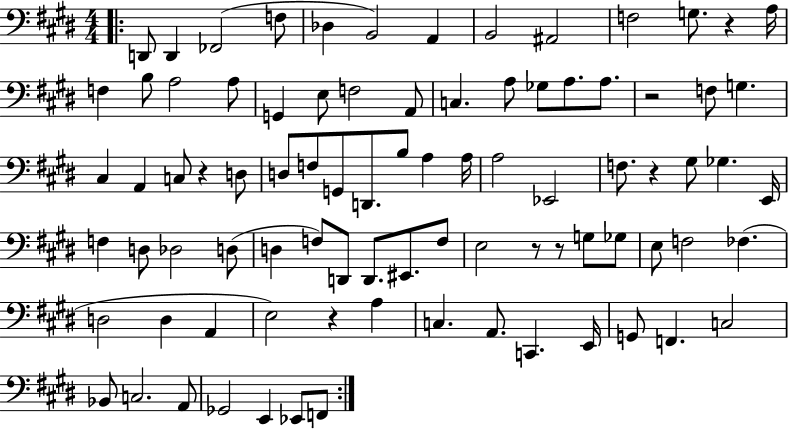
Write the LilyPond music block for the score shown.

{
  \clef bass
  \numericTimeSignature
  \time 4/4
  \key e \major
  \repeat volta 2 { \bar ".|:" d,8 d,4 fes,2( f8 | des4 b,2) a,4 | b,2 ais,2 | f2 g8. r4 a16 | \break f4 b8 a2 a8 | g,4 e8 f2 a,8 | c4. a8 ges8 a8. a8. | r2 f8 g4. | \break cis4 a,4 c8 r4 d8 | d8 f8 g,8 d,8. b8 a4 a16 | a2 ees,2 | f8. r4 gis8 ges4. e,16 | \break f4 d8 des2 d8( | d4 f8) d,8 d,8. eis,8. f8 | e2 r8 r8 g8 ges8 | e8 f2 fes4.( | \break d2 d4 a,4 | e2) r4 a4 | c4. a,8. c,4. e,16 | g,8 f,4. c2 | \break bes,8 c2. a,8 | ges,2 e,4 ees,8 f,8 | }
}